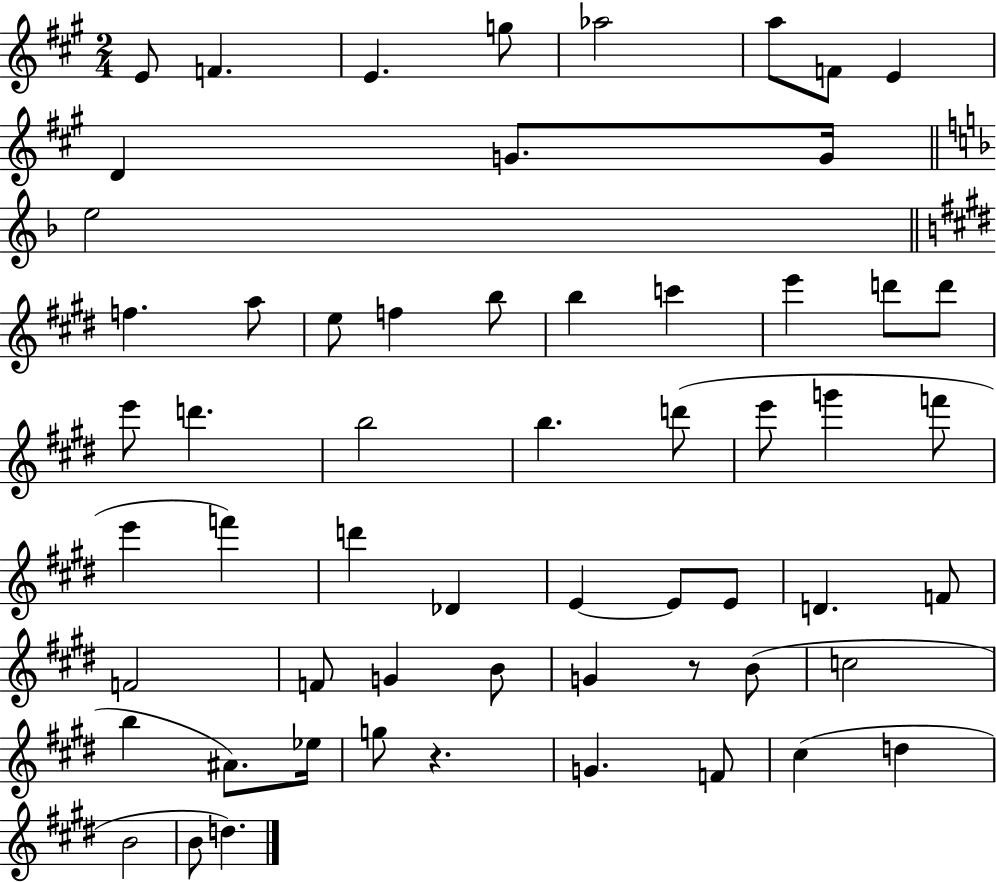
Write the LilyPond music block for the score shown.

{
  \clef treble
  \numericTimeSignature
  \time 2/4
  \key a \major
  e'8 f'4. | e'4. g''8 | aes''2 | a''8 f'8 e'4 | \break d'4 g'8. g'16 | \bar "||" \break \key d \minor e''2 | \bar "||" \break \key e \major f''4. a''8 | e''8 f''4 b''8 | b''4 c'''4 | e'''4 d'''8 d'''8 | \break e'''8 d'''4. | b''2 | b''4. d'''8( | e'''8 g'''4 f'''8 | \break e'''4 f'''4) | d'''4 des'4 | e'4~ e'8 e'8 | d'4. f'8 | \break f'2 | f'8 g'4 b'8 | g'4 r8 b'8( | c''2 | \break b''4 ais'8.) ees''16 | g''8 r4. | g'4. f'8 | cis''4( d''4 | \break b'2 | b'8 d''4.) | \bar "|."
}